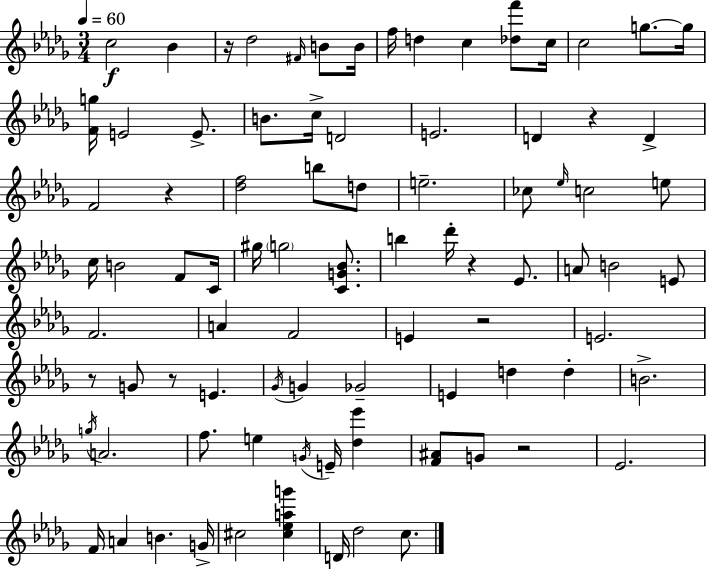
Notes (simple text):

C5/h Bb4/q R/s Db5/h {F#4/s} B4/e B4/s F5/s D5/q C5/q [Db5,F6]/e C5/s C5/h G5/e. G5/s [F4,G5]/s E4/h E4/e. B4/e. C5/s D4/h E4/h. D4/q R/q D4/q F4/h R/q [Db5,F5]/h B5/e D5/e E5/h. Cb5/e {Eb5/s} C5/h E5/e C5/s B4/h F4/e C4/s G#5/s G5/h [C4,G4,Bb4]/e. B5/q Db6/s R/q Eb4/e. A4/e B4/h E4/e F4/h. A4/q F4/h E4/q R/h E4/h. R/e G4/e R/e E4/q. {Gb4/s} G4/q Gb4/h E4/q D5/q D5/q B4/h. {G5/s} A4/h. F5/e. E5/q {G4/s} E4/s [Db5,Eb6]/q [F4,A#4]/e G4/e R/h Eb4/h. F4/s A4/q B4/q. G4/s C#5/h [C#5,Eb5,A5,G6]/q D4/s Db5/h C5/e.